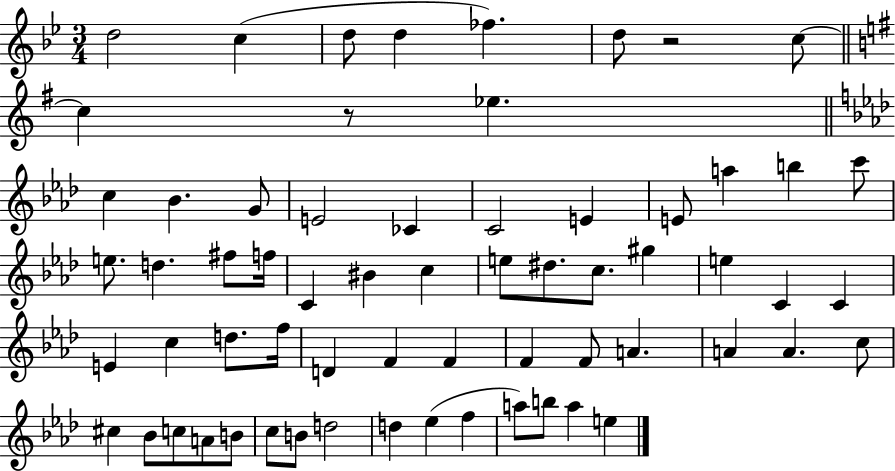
X:1
T:
M:3/4
L:1/8
K:Bb
d4 (c2 | d d2 _f3) | d z4 c- ||
K:Em
c2 z _e3 ||
K:Ab
c2 B3 G | =E4 _C2 | C4 =E2 | =E =a2 =b2 c' |
=e3/2 =d3 ^f =f/2 | C2 ^B2 c2 | =e ^d3/2 c3/2 ^g2 | =e2 C2 C2 |
=E2 c2 =d3/2 f/2 | =D2 F2 F2 | F2 F =A3 | =A2 =A3 c |
^c2 B =c =A =B | c =B =d4 | =d2 (e2 f2 | =a) =b =a2 =e2 |]